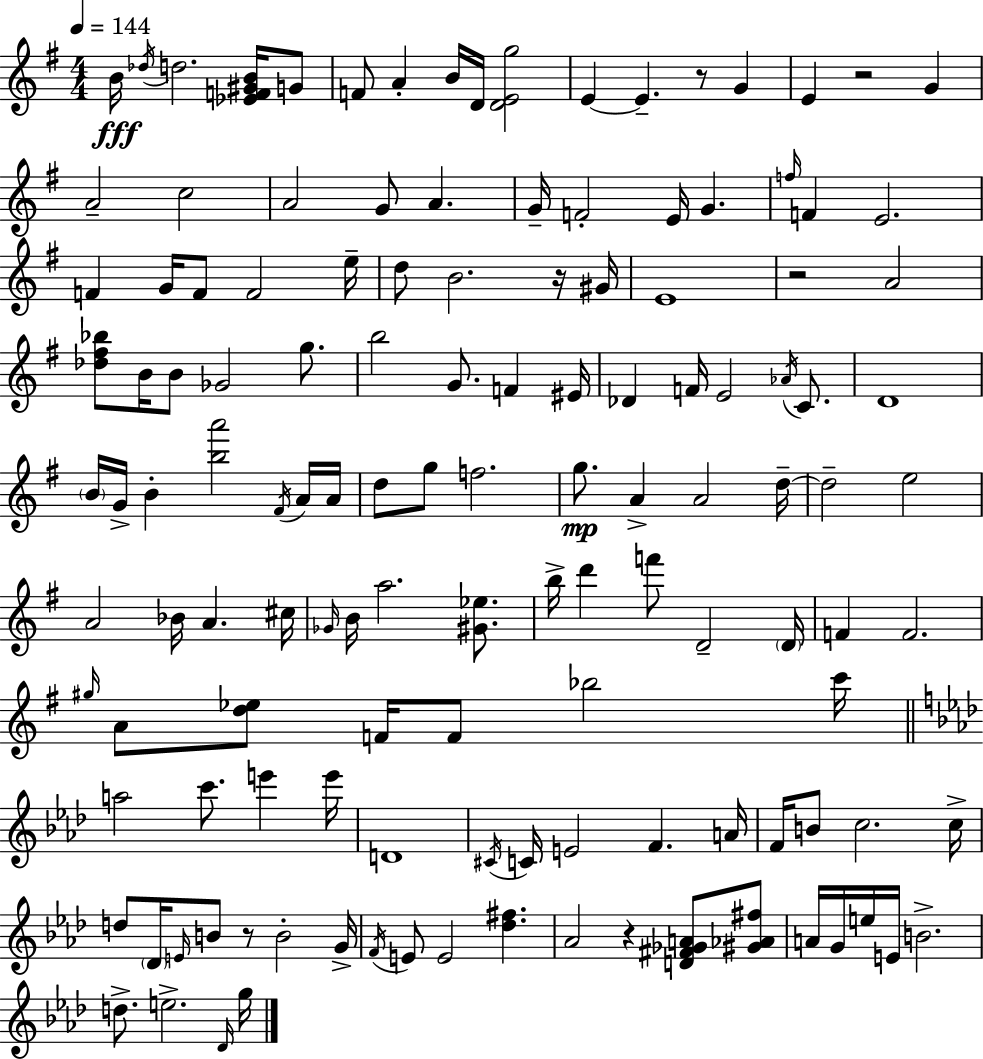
X:1
T:
M:4/4
L:1/8
Q:1/4=144
K:Em
!fff!B/2 {/_d/2} =d6 [_E=F^GB]/2 =G | =F .A2 B/2 D/2 [DEg]4 | E2- !tenuto!E3 z G2 | E2 z4 G2 |
!tenuto!A4 c4 | A4 G A3 | !tenuto!G/2 .=F4 E/2 G3 | {=f/2} =F2 E6 |
=F2 G/2 =F =F4 !tenuto!e/2 | d B6 z/2 ^G/2 | E8 | z4 A4 |
[_df_b] =B/2 =B _G4 =g3/2 | b4 G3/2 =F2 ^E/2 | _D2 =F/2 E4 {/_A/2} C3/2 | D8 |
B/2 !accent!G/2 .B2 [ba']4 {/F/2} A/2 A/2 | d g =f6 | !mp!g3/2 !accent!A2 A4 !tenuto!d/2- | !tenuto!d4 e4 |
A4 _B/2 A3 ^c/2 | {_G/2} B/2 a6 [^G_e]3/2 | !accent!b/2 d'2 =f' !tenuto!D4 D/2 | =F2 =F6 |
{^g/2} A [d_e] =F/2 =F _b4 c'/2 ||
K:Ab
=a4 c'3/2 =e'2 =e'/2 | =D8 | {/^C/2} =C/2 =E4 F3 =A/2 | F/2 =B c6 !accent!c/2 |
=d _D/2 {=E/2} =B z .=B4 !accent!G/2 | {/F/2} =E =E4 [d^f]3 | A4 z2 [=D^F_G=A] [^G_A^f] | =A/2 G/2 =e/2 =E/2 !accent!=B6 |
!accent!=d3/2 !accent!=e6 {_D/2} g/2 |]